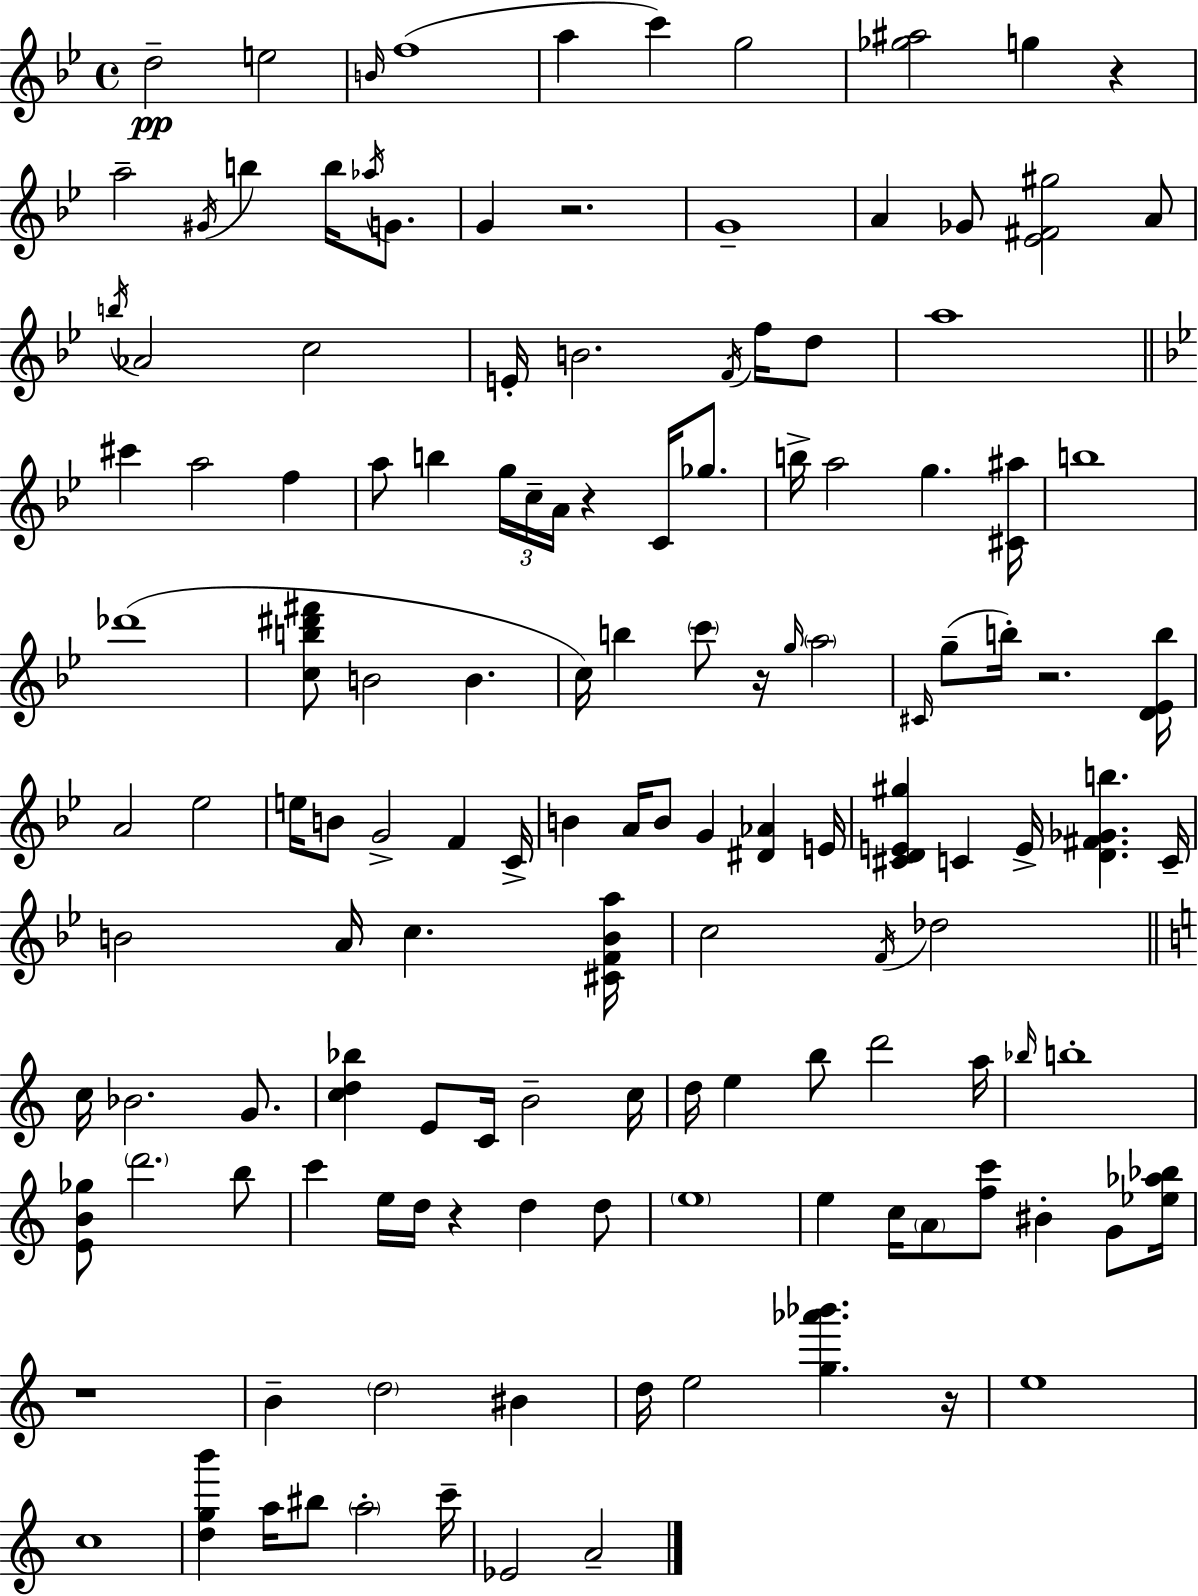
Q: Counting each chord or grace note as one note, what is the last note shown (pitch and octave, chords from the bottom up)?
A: A4